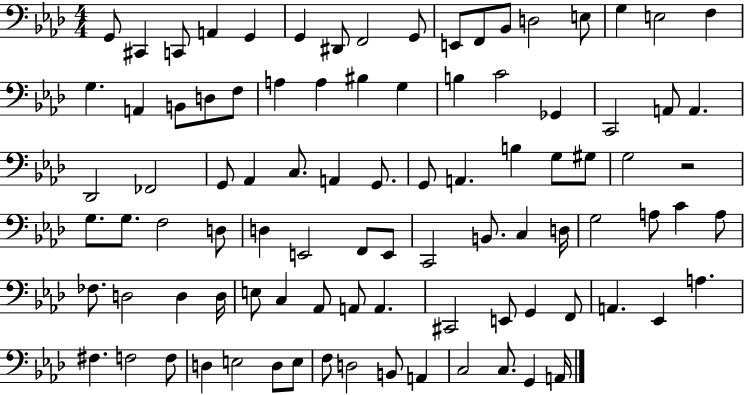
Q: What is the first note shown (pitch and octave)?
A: G2